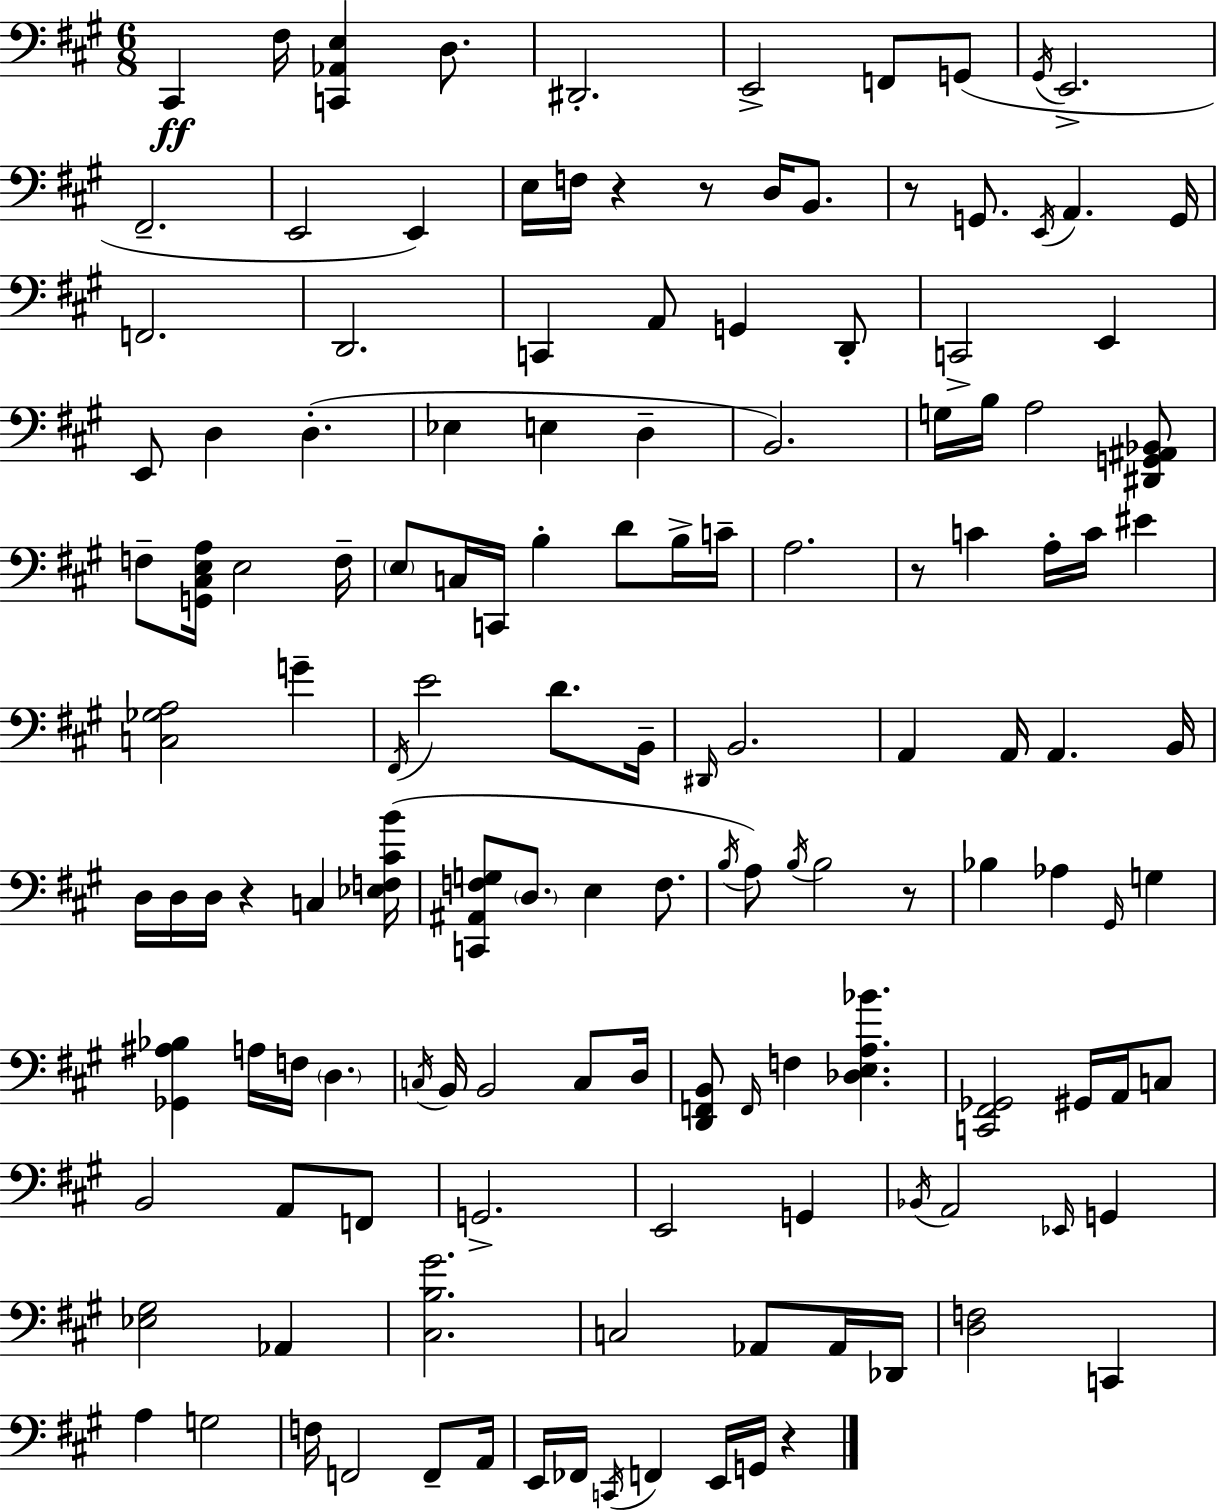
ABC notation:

X:1
T:
M:6/8
L:1/8
K:A clef=bass
!ff!C,,2 F,/2 [=C,,_A,,E,]2 D,3/2 | .^D,,6 | !accent!E,,4 =F,, (=G,, | {/G,,/2} !accent!E,,6 |
!tenuto!F,,6 | E,,4 E,,2) | E,/2 =F,/2 z2 z D,/2 B,,3/2 | z =G,,3/2 {/E,,/2} A,,3 =G,,/2 |
=F,,6 | D,,6 | =C,,2 A,, =G,,2 .D,, | !accent!=C,,4 E,,2 |
E,, D,2 (.D,3 | _E,2 =E,2 !tenuto!D,2 | B,,6) | =G,/2 B,/2 A,4 [^D,,=G,,^A,,_B,,] |
!tenuto!=F, [=G,,C,E,A,]/2 E,4 !tenuto!=F,/2 | E, =C,/2 =C,,/2 .B,2 D !accent!B,/2 !tenuto!=C/2 | A,6 | z =C2 .A,/2 =C/2 ^E2 |
[=C,_G,A,]4 !tenuto!=G2 | {/F,,/2} E4 D3/2 !tenuto!B,,/2 | {^D,,/2} B,,6 | A,,2 A,,/2 A,,3 B,,/2 |
D,/2 D,/2 D,/2 z2 =C,2 ([_E,=F,^CB]/2 | [=C,,^A,,=F,=G,] D,3/2 E,2 =F,3/2 | {/B,/2} A,) {/B,/2} B,4 z | _B,2 _A,2 {G,,/2} =G,2 |
[_G,,^A,_B,]2 =A,/2 =F,/2 D,3 | {/=C,/2} B,,/2 B,,4 =C, D,/2 | [D,,=F,,B,,] {=F,,/2} =F,2 [_D,E,A,_B]3 | [=C,,F,,_G,,]4 ^G,,/2 A,,/2 =C, |
B,,4 A,, =F,, | !accent!=G,,6 | E,,4 =G,,2 | {/_B,,/2} A,,4 {_E,,/2} =G,,2 |
[_E,G,]4 _A,,2 | [C,B,G]6 | =C,4 _A,, _A,,/2 _D,,/2 | [D,=F,]4 =C,,2 |
A,2 =G,4 | =F,/2 =F,,4 !tenuto!=F,, A,,/2 | E,,/2 _F,,/2 {/=C,,/2} =F,,2 E,,/2 =G,,/2 z2 |]